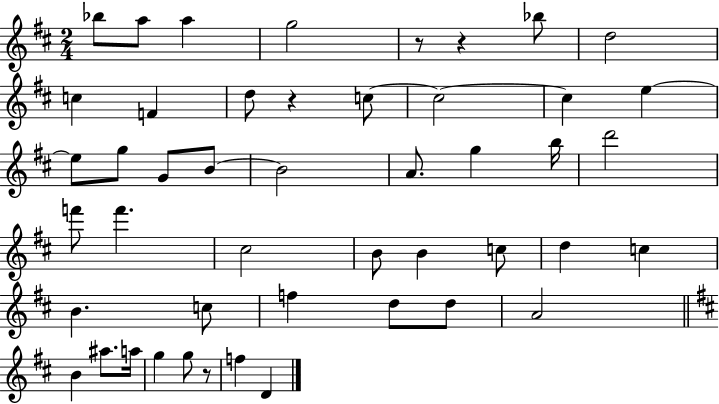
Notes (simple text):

Bb5/e A5/e A5/q G5/h R/e R/q Bb5/e D5/h C5/q F4/q D5/e R/q C5/e C5/h C5/q E5/q E5/e G5/e G4/e B4/e B4/h A4/e. G5/q B5/s D6/h F6/e F6/q. C#5/h B4/e B4/q C5/e D5/q C5/q B4/q. C5/e F5/q D5/e D5/e A4/h B4/q A#5/e. A5/s G5/q G5/e R/e F5/q D4/q